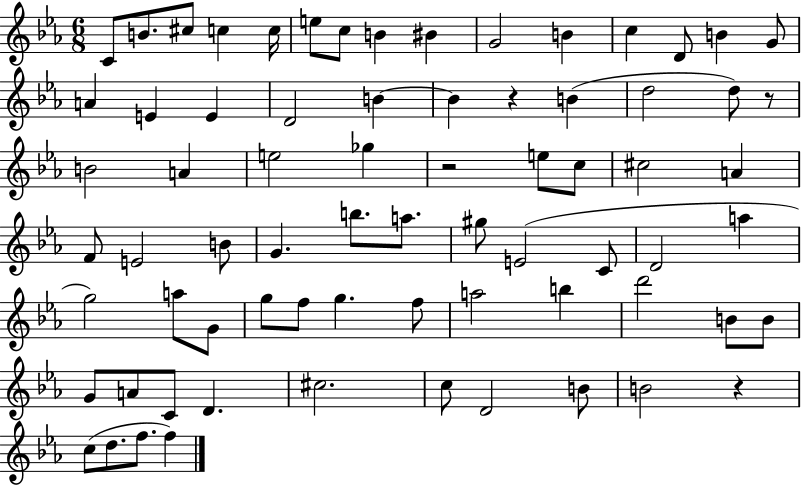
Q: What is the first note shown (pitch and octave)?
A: C4